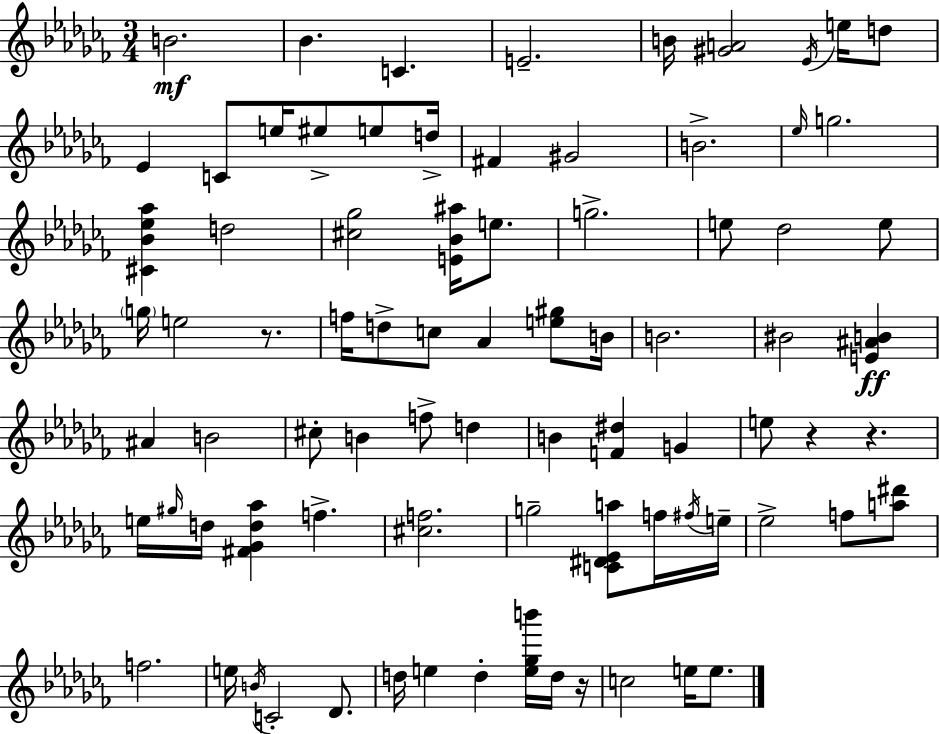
X:1
T:
M:3/4
L:1/8
K:Abm
!mf!=B6 | B3 =C3 | !tenuto!=E6 | =B/2 [^G=A]4 {/E/2} =e/2 =d |
E2 =C =e/2 !accent!^e =e !accent!=d/2 | ^F2 ^G4 | !accent!=B6 | {e/2} =g6 |
[^CBea]2 =d4 | [^cg]4 [=EB^a]/2 =e3/2 | !accent!=g6 | =e d4 =e |
=g/2 =e4 z3/2 | =f/2 !accent!=d =c A2 [=e^g] =B/2 | =B6 | ^B4 !ff![=E^A=B]2 |
^A2 =B4 | .^c =B2 !accent!=f =d2 | =B2 [=F^d]2 =G2 | =e z2 z3 |
=e/2 {^g/2} =d/2 [^F_G=da]2 !accent!=f3 | [^c=f]6 | !tenuto!=g4 [=C^DE=a] =f/2 {/^f/2} !tenuto!=e/2 | !accent!e4 =f [=a^d'] |
=f6 | =e/2 {/=B/2} .=C4 D3/2 | =d/2 =e2 .=d2 [=eg=b']/2 =d/2 z/2 | =c4 =e/2 =e3/2 |]